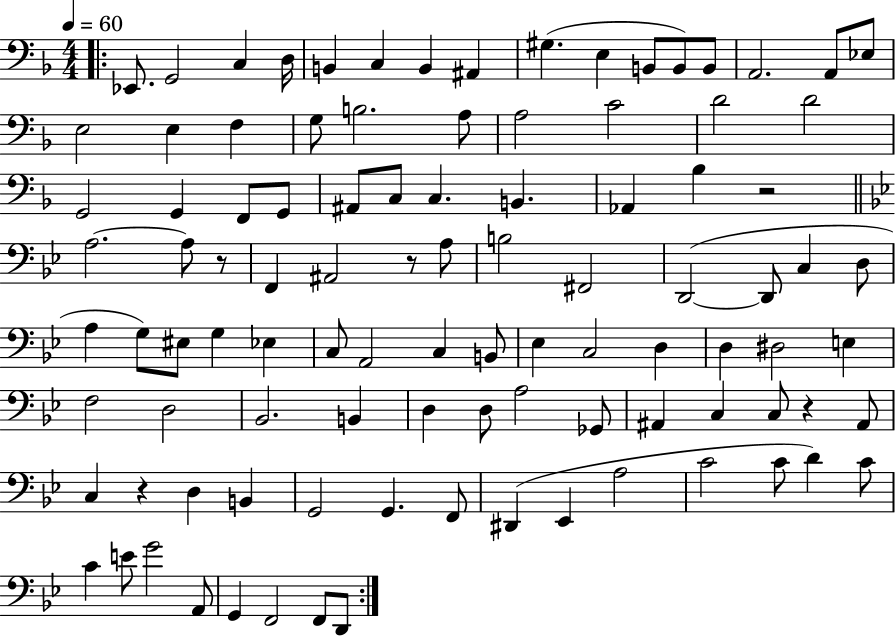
{
  \clef bass
  \numericTimeSignature
  \time 4/4
  \key f \major
  \tempo 4 = 60
  \repeat volta 2 { \bar ".|:" ees,8. g,2 c4 d16 | b,4 c4 b,4 ais,4 | gis4.( e4 b,8 b,8) b,8 | a,2. a,8 ees8 | \break e2 e4 f4 | g8 b2. a8 | a2 c'2 | d'2 d'2 | \break g,2 g,4 f,8 g,8 | ais,8 c8 c4. b,4. | aes,4 bes4 r2 | \bar "||" \break \key bes \major a2.~ a8 r8 | f,4 ais,2 r8 a8 | b2 fis,2 | d,2~( d,8 c4 d8 | \break a4 g8) eis8 g4 ees4 | c8 a,2 c4 b,8 | ees4 c2 d4 | d4 dis2 e4 | \break f2 d2 | bes,2. b,4 | d4 d8 a2 ges,8 | ais,4 c4 c8 r4 ais,8 | \break c4 r4 d4 b,4 | g,2 g,4. f,8 | dis,4( ees,4 a2 | c'2 c'8 d'4) c'8 | \break c'4 e'8 g'2 a,8 | g,4 f,2 f,8 d,8 | }
}